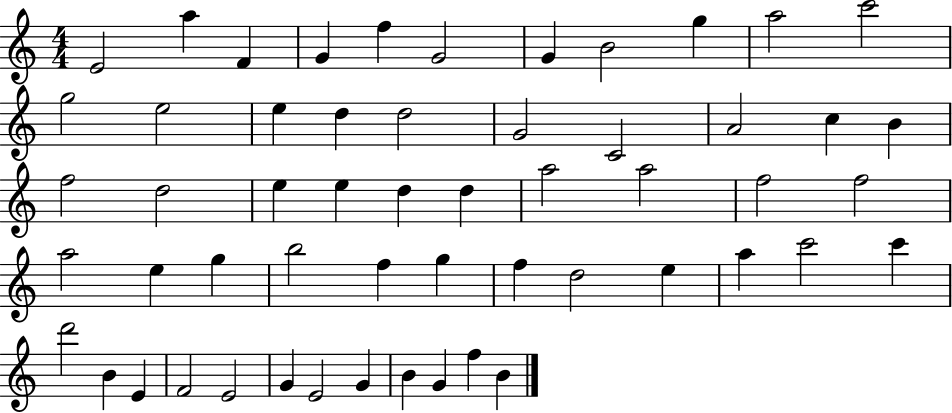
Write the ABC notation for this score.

X:1
T:
M:4/4
L:1/8
K:C
E4 a2 F2 | G2 f2 G4 | G2 B4 g2 | a4 c'4 |
g4 e4 | e2 d2 d4 | G4 C4 | A4 c2 B2 |
f4 d4 | e2 e2 d2 d2 | a4 a4 | f4 f4 |
a4 e2 g2 | b4 f2 g2 | f2 d4 e2 | a2 c'4 c'2 |
d'4 B2 E2 | F4 E4 | G2 E4 G2 | B2 G2 f2 B2 |]